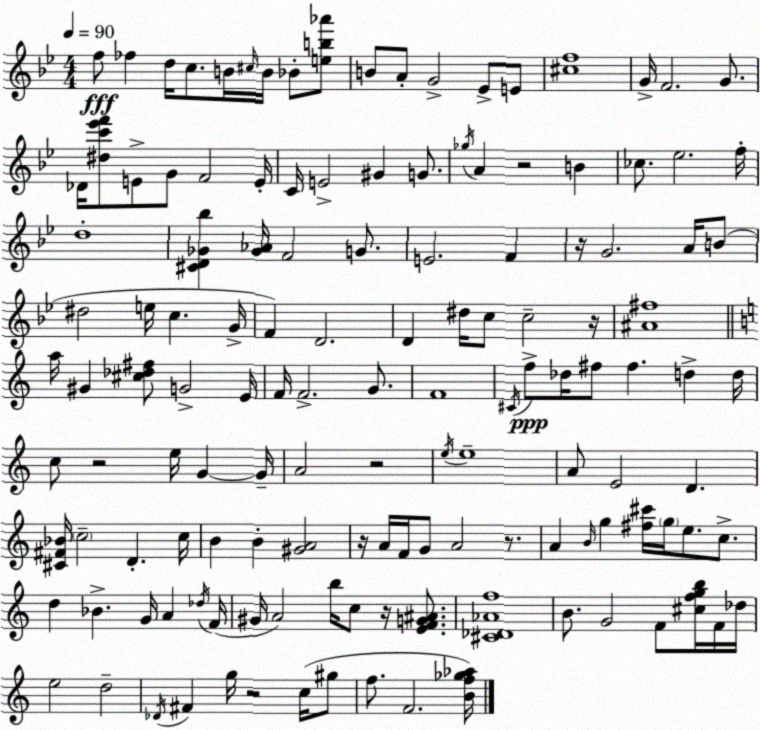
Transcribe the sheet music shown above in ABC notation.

X:1
T:
M:4/4
L:1/8
Q:1/4=90
K:Gm
!fff!f _f2 d/2 c3/2 =B/2 {^c/2} =B/2 ._B [=e=b_a'] | =B .A !accent!G4 !accent!E =E | [^cf]8 | !accent!G/2 F6 G3/2 |
_D/2 [^dc'e'f'] !accent!=E G F4 .=E/2 | C/2 !accent!=E4 ^G2 =G3/2 | {/_g/2} A2 z4 =B2 | _c3/2 e6 .f/2 |
.d8 | [^CD_Gb]2 [_G_A]/2 F4 =G3/2 | =E6 F2 | z/2 G6 A/2 (=B |
^d4 =e/2 c3 !accent!G/2 | F2) D6 | D2 ^d/2 c !tenuto!c4 z/2 | [^A^f]8 ||
K:C
a/2 ^G2 [^c_d^f] !accent!=G4 E/2 | F/2 !accent!F6 G3/2 | F8 | {/^C/2} !ppp!!accent!f _d/2 ^f ^f3 !accent!=d2 =d/2 |
c z4 e/2 G2- !tenuto!G/2 | A4 z4 | {/e/2} !tenuto!e8 | A E4 D3 |
[^C^F_B]/2 !tenuto!=c4 .D3 =c/2 | B2 .B2 [^GA]4 | z/2 A/2 F/2 G A4 z3/2 | A2 {B/2} g2 [^f^c']/2 g/2 e3/2 !accent!=c3/2 |
d2 !accent!_B3 G/2 A2 {/_d/2} (F/2 | ^G/2 A4) b/2 c z/2 [EF=G^A]3/2 | [^C_D_Af]8 | B3/2 G4 F [^cfgb]/2 F/2 _d/2 |
e4 !tenuto!d4 | {/_D/2} ^F2 g/2 z4 (c/2 ^g | f3/2 F6 [Bf_g_a]/2) |]